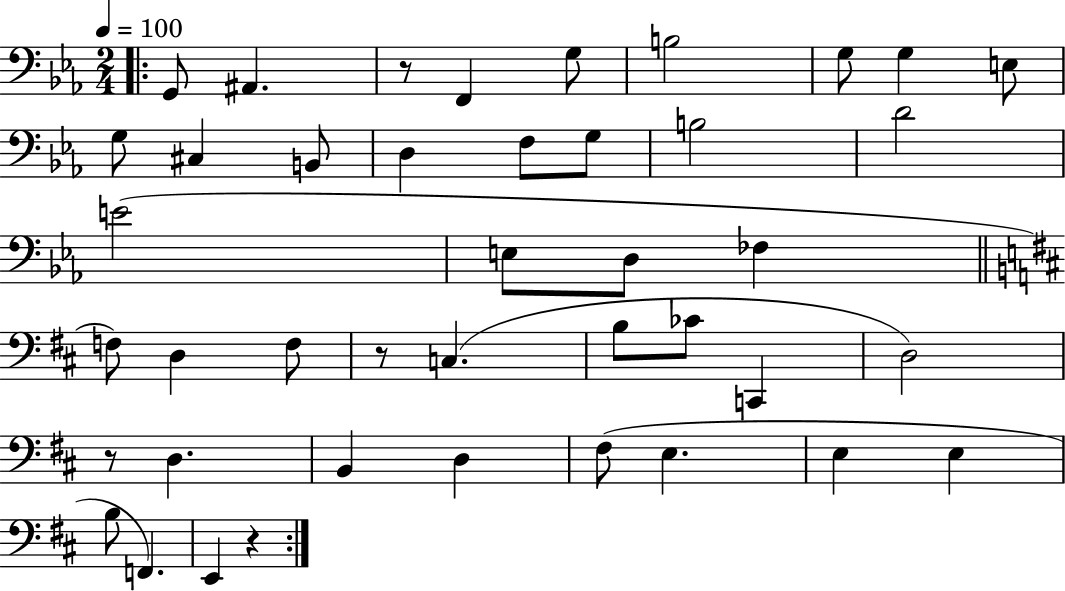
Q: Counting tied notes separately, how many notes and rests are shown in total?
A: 42